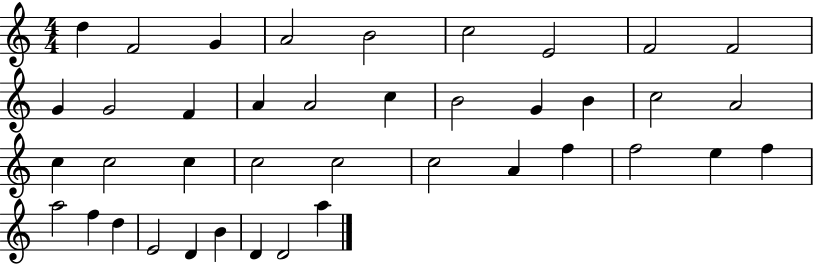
X:1
T:
M:4/4
L:1/8
K:C
d2 F4 G2 | A4 B4 | c4 E4 | F4 F4 |
G2 G4 F2 | A2 A4 c2 | B4 G2 B2 | c4 A4 |
c2 c4 c2 | c4 c4 | c4 A2 f2 | f4 e2 f2 |
a4 f2 d2 | E4 D2 B2 | D2 D4 a2 |]